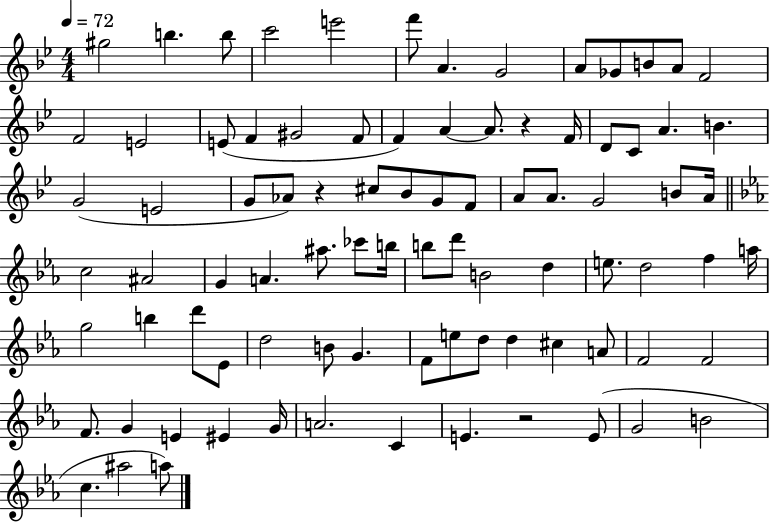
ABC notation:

X:1
T:
M:4/4
L:1/8
Q:1/4=72
K:Bb
^g4 =b3 =b | c'4 =e'4 | f' A3 G4 | A _G =B A F4 |
F4 =E4 | (=E F2 ^G4 F | F2) A2- A3/2 z2 F/2 | D C A3 =B3 |
(G4 =E4 | G _A) z2 ^c B G F | A A3/2 G4 =B A/2 ||
K:Eb
c4 ^A4 | G2 =A3 ^a3/2 _c' =b/2 | =b d' =B4 d2 | =e3/2 d4 f2 =a/2 |
g4 =b2 d' E | d4 =B G3 | F =e d d2 ^c2 =A | F4 F4 |
F3/2 G2 =E2 ^E2 G/2 | =A6 C2 | =E3 z4 (=E | G4 =B4 |
c3 ^a4 =a) |]